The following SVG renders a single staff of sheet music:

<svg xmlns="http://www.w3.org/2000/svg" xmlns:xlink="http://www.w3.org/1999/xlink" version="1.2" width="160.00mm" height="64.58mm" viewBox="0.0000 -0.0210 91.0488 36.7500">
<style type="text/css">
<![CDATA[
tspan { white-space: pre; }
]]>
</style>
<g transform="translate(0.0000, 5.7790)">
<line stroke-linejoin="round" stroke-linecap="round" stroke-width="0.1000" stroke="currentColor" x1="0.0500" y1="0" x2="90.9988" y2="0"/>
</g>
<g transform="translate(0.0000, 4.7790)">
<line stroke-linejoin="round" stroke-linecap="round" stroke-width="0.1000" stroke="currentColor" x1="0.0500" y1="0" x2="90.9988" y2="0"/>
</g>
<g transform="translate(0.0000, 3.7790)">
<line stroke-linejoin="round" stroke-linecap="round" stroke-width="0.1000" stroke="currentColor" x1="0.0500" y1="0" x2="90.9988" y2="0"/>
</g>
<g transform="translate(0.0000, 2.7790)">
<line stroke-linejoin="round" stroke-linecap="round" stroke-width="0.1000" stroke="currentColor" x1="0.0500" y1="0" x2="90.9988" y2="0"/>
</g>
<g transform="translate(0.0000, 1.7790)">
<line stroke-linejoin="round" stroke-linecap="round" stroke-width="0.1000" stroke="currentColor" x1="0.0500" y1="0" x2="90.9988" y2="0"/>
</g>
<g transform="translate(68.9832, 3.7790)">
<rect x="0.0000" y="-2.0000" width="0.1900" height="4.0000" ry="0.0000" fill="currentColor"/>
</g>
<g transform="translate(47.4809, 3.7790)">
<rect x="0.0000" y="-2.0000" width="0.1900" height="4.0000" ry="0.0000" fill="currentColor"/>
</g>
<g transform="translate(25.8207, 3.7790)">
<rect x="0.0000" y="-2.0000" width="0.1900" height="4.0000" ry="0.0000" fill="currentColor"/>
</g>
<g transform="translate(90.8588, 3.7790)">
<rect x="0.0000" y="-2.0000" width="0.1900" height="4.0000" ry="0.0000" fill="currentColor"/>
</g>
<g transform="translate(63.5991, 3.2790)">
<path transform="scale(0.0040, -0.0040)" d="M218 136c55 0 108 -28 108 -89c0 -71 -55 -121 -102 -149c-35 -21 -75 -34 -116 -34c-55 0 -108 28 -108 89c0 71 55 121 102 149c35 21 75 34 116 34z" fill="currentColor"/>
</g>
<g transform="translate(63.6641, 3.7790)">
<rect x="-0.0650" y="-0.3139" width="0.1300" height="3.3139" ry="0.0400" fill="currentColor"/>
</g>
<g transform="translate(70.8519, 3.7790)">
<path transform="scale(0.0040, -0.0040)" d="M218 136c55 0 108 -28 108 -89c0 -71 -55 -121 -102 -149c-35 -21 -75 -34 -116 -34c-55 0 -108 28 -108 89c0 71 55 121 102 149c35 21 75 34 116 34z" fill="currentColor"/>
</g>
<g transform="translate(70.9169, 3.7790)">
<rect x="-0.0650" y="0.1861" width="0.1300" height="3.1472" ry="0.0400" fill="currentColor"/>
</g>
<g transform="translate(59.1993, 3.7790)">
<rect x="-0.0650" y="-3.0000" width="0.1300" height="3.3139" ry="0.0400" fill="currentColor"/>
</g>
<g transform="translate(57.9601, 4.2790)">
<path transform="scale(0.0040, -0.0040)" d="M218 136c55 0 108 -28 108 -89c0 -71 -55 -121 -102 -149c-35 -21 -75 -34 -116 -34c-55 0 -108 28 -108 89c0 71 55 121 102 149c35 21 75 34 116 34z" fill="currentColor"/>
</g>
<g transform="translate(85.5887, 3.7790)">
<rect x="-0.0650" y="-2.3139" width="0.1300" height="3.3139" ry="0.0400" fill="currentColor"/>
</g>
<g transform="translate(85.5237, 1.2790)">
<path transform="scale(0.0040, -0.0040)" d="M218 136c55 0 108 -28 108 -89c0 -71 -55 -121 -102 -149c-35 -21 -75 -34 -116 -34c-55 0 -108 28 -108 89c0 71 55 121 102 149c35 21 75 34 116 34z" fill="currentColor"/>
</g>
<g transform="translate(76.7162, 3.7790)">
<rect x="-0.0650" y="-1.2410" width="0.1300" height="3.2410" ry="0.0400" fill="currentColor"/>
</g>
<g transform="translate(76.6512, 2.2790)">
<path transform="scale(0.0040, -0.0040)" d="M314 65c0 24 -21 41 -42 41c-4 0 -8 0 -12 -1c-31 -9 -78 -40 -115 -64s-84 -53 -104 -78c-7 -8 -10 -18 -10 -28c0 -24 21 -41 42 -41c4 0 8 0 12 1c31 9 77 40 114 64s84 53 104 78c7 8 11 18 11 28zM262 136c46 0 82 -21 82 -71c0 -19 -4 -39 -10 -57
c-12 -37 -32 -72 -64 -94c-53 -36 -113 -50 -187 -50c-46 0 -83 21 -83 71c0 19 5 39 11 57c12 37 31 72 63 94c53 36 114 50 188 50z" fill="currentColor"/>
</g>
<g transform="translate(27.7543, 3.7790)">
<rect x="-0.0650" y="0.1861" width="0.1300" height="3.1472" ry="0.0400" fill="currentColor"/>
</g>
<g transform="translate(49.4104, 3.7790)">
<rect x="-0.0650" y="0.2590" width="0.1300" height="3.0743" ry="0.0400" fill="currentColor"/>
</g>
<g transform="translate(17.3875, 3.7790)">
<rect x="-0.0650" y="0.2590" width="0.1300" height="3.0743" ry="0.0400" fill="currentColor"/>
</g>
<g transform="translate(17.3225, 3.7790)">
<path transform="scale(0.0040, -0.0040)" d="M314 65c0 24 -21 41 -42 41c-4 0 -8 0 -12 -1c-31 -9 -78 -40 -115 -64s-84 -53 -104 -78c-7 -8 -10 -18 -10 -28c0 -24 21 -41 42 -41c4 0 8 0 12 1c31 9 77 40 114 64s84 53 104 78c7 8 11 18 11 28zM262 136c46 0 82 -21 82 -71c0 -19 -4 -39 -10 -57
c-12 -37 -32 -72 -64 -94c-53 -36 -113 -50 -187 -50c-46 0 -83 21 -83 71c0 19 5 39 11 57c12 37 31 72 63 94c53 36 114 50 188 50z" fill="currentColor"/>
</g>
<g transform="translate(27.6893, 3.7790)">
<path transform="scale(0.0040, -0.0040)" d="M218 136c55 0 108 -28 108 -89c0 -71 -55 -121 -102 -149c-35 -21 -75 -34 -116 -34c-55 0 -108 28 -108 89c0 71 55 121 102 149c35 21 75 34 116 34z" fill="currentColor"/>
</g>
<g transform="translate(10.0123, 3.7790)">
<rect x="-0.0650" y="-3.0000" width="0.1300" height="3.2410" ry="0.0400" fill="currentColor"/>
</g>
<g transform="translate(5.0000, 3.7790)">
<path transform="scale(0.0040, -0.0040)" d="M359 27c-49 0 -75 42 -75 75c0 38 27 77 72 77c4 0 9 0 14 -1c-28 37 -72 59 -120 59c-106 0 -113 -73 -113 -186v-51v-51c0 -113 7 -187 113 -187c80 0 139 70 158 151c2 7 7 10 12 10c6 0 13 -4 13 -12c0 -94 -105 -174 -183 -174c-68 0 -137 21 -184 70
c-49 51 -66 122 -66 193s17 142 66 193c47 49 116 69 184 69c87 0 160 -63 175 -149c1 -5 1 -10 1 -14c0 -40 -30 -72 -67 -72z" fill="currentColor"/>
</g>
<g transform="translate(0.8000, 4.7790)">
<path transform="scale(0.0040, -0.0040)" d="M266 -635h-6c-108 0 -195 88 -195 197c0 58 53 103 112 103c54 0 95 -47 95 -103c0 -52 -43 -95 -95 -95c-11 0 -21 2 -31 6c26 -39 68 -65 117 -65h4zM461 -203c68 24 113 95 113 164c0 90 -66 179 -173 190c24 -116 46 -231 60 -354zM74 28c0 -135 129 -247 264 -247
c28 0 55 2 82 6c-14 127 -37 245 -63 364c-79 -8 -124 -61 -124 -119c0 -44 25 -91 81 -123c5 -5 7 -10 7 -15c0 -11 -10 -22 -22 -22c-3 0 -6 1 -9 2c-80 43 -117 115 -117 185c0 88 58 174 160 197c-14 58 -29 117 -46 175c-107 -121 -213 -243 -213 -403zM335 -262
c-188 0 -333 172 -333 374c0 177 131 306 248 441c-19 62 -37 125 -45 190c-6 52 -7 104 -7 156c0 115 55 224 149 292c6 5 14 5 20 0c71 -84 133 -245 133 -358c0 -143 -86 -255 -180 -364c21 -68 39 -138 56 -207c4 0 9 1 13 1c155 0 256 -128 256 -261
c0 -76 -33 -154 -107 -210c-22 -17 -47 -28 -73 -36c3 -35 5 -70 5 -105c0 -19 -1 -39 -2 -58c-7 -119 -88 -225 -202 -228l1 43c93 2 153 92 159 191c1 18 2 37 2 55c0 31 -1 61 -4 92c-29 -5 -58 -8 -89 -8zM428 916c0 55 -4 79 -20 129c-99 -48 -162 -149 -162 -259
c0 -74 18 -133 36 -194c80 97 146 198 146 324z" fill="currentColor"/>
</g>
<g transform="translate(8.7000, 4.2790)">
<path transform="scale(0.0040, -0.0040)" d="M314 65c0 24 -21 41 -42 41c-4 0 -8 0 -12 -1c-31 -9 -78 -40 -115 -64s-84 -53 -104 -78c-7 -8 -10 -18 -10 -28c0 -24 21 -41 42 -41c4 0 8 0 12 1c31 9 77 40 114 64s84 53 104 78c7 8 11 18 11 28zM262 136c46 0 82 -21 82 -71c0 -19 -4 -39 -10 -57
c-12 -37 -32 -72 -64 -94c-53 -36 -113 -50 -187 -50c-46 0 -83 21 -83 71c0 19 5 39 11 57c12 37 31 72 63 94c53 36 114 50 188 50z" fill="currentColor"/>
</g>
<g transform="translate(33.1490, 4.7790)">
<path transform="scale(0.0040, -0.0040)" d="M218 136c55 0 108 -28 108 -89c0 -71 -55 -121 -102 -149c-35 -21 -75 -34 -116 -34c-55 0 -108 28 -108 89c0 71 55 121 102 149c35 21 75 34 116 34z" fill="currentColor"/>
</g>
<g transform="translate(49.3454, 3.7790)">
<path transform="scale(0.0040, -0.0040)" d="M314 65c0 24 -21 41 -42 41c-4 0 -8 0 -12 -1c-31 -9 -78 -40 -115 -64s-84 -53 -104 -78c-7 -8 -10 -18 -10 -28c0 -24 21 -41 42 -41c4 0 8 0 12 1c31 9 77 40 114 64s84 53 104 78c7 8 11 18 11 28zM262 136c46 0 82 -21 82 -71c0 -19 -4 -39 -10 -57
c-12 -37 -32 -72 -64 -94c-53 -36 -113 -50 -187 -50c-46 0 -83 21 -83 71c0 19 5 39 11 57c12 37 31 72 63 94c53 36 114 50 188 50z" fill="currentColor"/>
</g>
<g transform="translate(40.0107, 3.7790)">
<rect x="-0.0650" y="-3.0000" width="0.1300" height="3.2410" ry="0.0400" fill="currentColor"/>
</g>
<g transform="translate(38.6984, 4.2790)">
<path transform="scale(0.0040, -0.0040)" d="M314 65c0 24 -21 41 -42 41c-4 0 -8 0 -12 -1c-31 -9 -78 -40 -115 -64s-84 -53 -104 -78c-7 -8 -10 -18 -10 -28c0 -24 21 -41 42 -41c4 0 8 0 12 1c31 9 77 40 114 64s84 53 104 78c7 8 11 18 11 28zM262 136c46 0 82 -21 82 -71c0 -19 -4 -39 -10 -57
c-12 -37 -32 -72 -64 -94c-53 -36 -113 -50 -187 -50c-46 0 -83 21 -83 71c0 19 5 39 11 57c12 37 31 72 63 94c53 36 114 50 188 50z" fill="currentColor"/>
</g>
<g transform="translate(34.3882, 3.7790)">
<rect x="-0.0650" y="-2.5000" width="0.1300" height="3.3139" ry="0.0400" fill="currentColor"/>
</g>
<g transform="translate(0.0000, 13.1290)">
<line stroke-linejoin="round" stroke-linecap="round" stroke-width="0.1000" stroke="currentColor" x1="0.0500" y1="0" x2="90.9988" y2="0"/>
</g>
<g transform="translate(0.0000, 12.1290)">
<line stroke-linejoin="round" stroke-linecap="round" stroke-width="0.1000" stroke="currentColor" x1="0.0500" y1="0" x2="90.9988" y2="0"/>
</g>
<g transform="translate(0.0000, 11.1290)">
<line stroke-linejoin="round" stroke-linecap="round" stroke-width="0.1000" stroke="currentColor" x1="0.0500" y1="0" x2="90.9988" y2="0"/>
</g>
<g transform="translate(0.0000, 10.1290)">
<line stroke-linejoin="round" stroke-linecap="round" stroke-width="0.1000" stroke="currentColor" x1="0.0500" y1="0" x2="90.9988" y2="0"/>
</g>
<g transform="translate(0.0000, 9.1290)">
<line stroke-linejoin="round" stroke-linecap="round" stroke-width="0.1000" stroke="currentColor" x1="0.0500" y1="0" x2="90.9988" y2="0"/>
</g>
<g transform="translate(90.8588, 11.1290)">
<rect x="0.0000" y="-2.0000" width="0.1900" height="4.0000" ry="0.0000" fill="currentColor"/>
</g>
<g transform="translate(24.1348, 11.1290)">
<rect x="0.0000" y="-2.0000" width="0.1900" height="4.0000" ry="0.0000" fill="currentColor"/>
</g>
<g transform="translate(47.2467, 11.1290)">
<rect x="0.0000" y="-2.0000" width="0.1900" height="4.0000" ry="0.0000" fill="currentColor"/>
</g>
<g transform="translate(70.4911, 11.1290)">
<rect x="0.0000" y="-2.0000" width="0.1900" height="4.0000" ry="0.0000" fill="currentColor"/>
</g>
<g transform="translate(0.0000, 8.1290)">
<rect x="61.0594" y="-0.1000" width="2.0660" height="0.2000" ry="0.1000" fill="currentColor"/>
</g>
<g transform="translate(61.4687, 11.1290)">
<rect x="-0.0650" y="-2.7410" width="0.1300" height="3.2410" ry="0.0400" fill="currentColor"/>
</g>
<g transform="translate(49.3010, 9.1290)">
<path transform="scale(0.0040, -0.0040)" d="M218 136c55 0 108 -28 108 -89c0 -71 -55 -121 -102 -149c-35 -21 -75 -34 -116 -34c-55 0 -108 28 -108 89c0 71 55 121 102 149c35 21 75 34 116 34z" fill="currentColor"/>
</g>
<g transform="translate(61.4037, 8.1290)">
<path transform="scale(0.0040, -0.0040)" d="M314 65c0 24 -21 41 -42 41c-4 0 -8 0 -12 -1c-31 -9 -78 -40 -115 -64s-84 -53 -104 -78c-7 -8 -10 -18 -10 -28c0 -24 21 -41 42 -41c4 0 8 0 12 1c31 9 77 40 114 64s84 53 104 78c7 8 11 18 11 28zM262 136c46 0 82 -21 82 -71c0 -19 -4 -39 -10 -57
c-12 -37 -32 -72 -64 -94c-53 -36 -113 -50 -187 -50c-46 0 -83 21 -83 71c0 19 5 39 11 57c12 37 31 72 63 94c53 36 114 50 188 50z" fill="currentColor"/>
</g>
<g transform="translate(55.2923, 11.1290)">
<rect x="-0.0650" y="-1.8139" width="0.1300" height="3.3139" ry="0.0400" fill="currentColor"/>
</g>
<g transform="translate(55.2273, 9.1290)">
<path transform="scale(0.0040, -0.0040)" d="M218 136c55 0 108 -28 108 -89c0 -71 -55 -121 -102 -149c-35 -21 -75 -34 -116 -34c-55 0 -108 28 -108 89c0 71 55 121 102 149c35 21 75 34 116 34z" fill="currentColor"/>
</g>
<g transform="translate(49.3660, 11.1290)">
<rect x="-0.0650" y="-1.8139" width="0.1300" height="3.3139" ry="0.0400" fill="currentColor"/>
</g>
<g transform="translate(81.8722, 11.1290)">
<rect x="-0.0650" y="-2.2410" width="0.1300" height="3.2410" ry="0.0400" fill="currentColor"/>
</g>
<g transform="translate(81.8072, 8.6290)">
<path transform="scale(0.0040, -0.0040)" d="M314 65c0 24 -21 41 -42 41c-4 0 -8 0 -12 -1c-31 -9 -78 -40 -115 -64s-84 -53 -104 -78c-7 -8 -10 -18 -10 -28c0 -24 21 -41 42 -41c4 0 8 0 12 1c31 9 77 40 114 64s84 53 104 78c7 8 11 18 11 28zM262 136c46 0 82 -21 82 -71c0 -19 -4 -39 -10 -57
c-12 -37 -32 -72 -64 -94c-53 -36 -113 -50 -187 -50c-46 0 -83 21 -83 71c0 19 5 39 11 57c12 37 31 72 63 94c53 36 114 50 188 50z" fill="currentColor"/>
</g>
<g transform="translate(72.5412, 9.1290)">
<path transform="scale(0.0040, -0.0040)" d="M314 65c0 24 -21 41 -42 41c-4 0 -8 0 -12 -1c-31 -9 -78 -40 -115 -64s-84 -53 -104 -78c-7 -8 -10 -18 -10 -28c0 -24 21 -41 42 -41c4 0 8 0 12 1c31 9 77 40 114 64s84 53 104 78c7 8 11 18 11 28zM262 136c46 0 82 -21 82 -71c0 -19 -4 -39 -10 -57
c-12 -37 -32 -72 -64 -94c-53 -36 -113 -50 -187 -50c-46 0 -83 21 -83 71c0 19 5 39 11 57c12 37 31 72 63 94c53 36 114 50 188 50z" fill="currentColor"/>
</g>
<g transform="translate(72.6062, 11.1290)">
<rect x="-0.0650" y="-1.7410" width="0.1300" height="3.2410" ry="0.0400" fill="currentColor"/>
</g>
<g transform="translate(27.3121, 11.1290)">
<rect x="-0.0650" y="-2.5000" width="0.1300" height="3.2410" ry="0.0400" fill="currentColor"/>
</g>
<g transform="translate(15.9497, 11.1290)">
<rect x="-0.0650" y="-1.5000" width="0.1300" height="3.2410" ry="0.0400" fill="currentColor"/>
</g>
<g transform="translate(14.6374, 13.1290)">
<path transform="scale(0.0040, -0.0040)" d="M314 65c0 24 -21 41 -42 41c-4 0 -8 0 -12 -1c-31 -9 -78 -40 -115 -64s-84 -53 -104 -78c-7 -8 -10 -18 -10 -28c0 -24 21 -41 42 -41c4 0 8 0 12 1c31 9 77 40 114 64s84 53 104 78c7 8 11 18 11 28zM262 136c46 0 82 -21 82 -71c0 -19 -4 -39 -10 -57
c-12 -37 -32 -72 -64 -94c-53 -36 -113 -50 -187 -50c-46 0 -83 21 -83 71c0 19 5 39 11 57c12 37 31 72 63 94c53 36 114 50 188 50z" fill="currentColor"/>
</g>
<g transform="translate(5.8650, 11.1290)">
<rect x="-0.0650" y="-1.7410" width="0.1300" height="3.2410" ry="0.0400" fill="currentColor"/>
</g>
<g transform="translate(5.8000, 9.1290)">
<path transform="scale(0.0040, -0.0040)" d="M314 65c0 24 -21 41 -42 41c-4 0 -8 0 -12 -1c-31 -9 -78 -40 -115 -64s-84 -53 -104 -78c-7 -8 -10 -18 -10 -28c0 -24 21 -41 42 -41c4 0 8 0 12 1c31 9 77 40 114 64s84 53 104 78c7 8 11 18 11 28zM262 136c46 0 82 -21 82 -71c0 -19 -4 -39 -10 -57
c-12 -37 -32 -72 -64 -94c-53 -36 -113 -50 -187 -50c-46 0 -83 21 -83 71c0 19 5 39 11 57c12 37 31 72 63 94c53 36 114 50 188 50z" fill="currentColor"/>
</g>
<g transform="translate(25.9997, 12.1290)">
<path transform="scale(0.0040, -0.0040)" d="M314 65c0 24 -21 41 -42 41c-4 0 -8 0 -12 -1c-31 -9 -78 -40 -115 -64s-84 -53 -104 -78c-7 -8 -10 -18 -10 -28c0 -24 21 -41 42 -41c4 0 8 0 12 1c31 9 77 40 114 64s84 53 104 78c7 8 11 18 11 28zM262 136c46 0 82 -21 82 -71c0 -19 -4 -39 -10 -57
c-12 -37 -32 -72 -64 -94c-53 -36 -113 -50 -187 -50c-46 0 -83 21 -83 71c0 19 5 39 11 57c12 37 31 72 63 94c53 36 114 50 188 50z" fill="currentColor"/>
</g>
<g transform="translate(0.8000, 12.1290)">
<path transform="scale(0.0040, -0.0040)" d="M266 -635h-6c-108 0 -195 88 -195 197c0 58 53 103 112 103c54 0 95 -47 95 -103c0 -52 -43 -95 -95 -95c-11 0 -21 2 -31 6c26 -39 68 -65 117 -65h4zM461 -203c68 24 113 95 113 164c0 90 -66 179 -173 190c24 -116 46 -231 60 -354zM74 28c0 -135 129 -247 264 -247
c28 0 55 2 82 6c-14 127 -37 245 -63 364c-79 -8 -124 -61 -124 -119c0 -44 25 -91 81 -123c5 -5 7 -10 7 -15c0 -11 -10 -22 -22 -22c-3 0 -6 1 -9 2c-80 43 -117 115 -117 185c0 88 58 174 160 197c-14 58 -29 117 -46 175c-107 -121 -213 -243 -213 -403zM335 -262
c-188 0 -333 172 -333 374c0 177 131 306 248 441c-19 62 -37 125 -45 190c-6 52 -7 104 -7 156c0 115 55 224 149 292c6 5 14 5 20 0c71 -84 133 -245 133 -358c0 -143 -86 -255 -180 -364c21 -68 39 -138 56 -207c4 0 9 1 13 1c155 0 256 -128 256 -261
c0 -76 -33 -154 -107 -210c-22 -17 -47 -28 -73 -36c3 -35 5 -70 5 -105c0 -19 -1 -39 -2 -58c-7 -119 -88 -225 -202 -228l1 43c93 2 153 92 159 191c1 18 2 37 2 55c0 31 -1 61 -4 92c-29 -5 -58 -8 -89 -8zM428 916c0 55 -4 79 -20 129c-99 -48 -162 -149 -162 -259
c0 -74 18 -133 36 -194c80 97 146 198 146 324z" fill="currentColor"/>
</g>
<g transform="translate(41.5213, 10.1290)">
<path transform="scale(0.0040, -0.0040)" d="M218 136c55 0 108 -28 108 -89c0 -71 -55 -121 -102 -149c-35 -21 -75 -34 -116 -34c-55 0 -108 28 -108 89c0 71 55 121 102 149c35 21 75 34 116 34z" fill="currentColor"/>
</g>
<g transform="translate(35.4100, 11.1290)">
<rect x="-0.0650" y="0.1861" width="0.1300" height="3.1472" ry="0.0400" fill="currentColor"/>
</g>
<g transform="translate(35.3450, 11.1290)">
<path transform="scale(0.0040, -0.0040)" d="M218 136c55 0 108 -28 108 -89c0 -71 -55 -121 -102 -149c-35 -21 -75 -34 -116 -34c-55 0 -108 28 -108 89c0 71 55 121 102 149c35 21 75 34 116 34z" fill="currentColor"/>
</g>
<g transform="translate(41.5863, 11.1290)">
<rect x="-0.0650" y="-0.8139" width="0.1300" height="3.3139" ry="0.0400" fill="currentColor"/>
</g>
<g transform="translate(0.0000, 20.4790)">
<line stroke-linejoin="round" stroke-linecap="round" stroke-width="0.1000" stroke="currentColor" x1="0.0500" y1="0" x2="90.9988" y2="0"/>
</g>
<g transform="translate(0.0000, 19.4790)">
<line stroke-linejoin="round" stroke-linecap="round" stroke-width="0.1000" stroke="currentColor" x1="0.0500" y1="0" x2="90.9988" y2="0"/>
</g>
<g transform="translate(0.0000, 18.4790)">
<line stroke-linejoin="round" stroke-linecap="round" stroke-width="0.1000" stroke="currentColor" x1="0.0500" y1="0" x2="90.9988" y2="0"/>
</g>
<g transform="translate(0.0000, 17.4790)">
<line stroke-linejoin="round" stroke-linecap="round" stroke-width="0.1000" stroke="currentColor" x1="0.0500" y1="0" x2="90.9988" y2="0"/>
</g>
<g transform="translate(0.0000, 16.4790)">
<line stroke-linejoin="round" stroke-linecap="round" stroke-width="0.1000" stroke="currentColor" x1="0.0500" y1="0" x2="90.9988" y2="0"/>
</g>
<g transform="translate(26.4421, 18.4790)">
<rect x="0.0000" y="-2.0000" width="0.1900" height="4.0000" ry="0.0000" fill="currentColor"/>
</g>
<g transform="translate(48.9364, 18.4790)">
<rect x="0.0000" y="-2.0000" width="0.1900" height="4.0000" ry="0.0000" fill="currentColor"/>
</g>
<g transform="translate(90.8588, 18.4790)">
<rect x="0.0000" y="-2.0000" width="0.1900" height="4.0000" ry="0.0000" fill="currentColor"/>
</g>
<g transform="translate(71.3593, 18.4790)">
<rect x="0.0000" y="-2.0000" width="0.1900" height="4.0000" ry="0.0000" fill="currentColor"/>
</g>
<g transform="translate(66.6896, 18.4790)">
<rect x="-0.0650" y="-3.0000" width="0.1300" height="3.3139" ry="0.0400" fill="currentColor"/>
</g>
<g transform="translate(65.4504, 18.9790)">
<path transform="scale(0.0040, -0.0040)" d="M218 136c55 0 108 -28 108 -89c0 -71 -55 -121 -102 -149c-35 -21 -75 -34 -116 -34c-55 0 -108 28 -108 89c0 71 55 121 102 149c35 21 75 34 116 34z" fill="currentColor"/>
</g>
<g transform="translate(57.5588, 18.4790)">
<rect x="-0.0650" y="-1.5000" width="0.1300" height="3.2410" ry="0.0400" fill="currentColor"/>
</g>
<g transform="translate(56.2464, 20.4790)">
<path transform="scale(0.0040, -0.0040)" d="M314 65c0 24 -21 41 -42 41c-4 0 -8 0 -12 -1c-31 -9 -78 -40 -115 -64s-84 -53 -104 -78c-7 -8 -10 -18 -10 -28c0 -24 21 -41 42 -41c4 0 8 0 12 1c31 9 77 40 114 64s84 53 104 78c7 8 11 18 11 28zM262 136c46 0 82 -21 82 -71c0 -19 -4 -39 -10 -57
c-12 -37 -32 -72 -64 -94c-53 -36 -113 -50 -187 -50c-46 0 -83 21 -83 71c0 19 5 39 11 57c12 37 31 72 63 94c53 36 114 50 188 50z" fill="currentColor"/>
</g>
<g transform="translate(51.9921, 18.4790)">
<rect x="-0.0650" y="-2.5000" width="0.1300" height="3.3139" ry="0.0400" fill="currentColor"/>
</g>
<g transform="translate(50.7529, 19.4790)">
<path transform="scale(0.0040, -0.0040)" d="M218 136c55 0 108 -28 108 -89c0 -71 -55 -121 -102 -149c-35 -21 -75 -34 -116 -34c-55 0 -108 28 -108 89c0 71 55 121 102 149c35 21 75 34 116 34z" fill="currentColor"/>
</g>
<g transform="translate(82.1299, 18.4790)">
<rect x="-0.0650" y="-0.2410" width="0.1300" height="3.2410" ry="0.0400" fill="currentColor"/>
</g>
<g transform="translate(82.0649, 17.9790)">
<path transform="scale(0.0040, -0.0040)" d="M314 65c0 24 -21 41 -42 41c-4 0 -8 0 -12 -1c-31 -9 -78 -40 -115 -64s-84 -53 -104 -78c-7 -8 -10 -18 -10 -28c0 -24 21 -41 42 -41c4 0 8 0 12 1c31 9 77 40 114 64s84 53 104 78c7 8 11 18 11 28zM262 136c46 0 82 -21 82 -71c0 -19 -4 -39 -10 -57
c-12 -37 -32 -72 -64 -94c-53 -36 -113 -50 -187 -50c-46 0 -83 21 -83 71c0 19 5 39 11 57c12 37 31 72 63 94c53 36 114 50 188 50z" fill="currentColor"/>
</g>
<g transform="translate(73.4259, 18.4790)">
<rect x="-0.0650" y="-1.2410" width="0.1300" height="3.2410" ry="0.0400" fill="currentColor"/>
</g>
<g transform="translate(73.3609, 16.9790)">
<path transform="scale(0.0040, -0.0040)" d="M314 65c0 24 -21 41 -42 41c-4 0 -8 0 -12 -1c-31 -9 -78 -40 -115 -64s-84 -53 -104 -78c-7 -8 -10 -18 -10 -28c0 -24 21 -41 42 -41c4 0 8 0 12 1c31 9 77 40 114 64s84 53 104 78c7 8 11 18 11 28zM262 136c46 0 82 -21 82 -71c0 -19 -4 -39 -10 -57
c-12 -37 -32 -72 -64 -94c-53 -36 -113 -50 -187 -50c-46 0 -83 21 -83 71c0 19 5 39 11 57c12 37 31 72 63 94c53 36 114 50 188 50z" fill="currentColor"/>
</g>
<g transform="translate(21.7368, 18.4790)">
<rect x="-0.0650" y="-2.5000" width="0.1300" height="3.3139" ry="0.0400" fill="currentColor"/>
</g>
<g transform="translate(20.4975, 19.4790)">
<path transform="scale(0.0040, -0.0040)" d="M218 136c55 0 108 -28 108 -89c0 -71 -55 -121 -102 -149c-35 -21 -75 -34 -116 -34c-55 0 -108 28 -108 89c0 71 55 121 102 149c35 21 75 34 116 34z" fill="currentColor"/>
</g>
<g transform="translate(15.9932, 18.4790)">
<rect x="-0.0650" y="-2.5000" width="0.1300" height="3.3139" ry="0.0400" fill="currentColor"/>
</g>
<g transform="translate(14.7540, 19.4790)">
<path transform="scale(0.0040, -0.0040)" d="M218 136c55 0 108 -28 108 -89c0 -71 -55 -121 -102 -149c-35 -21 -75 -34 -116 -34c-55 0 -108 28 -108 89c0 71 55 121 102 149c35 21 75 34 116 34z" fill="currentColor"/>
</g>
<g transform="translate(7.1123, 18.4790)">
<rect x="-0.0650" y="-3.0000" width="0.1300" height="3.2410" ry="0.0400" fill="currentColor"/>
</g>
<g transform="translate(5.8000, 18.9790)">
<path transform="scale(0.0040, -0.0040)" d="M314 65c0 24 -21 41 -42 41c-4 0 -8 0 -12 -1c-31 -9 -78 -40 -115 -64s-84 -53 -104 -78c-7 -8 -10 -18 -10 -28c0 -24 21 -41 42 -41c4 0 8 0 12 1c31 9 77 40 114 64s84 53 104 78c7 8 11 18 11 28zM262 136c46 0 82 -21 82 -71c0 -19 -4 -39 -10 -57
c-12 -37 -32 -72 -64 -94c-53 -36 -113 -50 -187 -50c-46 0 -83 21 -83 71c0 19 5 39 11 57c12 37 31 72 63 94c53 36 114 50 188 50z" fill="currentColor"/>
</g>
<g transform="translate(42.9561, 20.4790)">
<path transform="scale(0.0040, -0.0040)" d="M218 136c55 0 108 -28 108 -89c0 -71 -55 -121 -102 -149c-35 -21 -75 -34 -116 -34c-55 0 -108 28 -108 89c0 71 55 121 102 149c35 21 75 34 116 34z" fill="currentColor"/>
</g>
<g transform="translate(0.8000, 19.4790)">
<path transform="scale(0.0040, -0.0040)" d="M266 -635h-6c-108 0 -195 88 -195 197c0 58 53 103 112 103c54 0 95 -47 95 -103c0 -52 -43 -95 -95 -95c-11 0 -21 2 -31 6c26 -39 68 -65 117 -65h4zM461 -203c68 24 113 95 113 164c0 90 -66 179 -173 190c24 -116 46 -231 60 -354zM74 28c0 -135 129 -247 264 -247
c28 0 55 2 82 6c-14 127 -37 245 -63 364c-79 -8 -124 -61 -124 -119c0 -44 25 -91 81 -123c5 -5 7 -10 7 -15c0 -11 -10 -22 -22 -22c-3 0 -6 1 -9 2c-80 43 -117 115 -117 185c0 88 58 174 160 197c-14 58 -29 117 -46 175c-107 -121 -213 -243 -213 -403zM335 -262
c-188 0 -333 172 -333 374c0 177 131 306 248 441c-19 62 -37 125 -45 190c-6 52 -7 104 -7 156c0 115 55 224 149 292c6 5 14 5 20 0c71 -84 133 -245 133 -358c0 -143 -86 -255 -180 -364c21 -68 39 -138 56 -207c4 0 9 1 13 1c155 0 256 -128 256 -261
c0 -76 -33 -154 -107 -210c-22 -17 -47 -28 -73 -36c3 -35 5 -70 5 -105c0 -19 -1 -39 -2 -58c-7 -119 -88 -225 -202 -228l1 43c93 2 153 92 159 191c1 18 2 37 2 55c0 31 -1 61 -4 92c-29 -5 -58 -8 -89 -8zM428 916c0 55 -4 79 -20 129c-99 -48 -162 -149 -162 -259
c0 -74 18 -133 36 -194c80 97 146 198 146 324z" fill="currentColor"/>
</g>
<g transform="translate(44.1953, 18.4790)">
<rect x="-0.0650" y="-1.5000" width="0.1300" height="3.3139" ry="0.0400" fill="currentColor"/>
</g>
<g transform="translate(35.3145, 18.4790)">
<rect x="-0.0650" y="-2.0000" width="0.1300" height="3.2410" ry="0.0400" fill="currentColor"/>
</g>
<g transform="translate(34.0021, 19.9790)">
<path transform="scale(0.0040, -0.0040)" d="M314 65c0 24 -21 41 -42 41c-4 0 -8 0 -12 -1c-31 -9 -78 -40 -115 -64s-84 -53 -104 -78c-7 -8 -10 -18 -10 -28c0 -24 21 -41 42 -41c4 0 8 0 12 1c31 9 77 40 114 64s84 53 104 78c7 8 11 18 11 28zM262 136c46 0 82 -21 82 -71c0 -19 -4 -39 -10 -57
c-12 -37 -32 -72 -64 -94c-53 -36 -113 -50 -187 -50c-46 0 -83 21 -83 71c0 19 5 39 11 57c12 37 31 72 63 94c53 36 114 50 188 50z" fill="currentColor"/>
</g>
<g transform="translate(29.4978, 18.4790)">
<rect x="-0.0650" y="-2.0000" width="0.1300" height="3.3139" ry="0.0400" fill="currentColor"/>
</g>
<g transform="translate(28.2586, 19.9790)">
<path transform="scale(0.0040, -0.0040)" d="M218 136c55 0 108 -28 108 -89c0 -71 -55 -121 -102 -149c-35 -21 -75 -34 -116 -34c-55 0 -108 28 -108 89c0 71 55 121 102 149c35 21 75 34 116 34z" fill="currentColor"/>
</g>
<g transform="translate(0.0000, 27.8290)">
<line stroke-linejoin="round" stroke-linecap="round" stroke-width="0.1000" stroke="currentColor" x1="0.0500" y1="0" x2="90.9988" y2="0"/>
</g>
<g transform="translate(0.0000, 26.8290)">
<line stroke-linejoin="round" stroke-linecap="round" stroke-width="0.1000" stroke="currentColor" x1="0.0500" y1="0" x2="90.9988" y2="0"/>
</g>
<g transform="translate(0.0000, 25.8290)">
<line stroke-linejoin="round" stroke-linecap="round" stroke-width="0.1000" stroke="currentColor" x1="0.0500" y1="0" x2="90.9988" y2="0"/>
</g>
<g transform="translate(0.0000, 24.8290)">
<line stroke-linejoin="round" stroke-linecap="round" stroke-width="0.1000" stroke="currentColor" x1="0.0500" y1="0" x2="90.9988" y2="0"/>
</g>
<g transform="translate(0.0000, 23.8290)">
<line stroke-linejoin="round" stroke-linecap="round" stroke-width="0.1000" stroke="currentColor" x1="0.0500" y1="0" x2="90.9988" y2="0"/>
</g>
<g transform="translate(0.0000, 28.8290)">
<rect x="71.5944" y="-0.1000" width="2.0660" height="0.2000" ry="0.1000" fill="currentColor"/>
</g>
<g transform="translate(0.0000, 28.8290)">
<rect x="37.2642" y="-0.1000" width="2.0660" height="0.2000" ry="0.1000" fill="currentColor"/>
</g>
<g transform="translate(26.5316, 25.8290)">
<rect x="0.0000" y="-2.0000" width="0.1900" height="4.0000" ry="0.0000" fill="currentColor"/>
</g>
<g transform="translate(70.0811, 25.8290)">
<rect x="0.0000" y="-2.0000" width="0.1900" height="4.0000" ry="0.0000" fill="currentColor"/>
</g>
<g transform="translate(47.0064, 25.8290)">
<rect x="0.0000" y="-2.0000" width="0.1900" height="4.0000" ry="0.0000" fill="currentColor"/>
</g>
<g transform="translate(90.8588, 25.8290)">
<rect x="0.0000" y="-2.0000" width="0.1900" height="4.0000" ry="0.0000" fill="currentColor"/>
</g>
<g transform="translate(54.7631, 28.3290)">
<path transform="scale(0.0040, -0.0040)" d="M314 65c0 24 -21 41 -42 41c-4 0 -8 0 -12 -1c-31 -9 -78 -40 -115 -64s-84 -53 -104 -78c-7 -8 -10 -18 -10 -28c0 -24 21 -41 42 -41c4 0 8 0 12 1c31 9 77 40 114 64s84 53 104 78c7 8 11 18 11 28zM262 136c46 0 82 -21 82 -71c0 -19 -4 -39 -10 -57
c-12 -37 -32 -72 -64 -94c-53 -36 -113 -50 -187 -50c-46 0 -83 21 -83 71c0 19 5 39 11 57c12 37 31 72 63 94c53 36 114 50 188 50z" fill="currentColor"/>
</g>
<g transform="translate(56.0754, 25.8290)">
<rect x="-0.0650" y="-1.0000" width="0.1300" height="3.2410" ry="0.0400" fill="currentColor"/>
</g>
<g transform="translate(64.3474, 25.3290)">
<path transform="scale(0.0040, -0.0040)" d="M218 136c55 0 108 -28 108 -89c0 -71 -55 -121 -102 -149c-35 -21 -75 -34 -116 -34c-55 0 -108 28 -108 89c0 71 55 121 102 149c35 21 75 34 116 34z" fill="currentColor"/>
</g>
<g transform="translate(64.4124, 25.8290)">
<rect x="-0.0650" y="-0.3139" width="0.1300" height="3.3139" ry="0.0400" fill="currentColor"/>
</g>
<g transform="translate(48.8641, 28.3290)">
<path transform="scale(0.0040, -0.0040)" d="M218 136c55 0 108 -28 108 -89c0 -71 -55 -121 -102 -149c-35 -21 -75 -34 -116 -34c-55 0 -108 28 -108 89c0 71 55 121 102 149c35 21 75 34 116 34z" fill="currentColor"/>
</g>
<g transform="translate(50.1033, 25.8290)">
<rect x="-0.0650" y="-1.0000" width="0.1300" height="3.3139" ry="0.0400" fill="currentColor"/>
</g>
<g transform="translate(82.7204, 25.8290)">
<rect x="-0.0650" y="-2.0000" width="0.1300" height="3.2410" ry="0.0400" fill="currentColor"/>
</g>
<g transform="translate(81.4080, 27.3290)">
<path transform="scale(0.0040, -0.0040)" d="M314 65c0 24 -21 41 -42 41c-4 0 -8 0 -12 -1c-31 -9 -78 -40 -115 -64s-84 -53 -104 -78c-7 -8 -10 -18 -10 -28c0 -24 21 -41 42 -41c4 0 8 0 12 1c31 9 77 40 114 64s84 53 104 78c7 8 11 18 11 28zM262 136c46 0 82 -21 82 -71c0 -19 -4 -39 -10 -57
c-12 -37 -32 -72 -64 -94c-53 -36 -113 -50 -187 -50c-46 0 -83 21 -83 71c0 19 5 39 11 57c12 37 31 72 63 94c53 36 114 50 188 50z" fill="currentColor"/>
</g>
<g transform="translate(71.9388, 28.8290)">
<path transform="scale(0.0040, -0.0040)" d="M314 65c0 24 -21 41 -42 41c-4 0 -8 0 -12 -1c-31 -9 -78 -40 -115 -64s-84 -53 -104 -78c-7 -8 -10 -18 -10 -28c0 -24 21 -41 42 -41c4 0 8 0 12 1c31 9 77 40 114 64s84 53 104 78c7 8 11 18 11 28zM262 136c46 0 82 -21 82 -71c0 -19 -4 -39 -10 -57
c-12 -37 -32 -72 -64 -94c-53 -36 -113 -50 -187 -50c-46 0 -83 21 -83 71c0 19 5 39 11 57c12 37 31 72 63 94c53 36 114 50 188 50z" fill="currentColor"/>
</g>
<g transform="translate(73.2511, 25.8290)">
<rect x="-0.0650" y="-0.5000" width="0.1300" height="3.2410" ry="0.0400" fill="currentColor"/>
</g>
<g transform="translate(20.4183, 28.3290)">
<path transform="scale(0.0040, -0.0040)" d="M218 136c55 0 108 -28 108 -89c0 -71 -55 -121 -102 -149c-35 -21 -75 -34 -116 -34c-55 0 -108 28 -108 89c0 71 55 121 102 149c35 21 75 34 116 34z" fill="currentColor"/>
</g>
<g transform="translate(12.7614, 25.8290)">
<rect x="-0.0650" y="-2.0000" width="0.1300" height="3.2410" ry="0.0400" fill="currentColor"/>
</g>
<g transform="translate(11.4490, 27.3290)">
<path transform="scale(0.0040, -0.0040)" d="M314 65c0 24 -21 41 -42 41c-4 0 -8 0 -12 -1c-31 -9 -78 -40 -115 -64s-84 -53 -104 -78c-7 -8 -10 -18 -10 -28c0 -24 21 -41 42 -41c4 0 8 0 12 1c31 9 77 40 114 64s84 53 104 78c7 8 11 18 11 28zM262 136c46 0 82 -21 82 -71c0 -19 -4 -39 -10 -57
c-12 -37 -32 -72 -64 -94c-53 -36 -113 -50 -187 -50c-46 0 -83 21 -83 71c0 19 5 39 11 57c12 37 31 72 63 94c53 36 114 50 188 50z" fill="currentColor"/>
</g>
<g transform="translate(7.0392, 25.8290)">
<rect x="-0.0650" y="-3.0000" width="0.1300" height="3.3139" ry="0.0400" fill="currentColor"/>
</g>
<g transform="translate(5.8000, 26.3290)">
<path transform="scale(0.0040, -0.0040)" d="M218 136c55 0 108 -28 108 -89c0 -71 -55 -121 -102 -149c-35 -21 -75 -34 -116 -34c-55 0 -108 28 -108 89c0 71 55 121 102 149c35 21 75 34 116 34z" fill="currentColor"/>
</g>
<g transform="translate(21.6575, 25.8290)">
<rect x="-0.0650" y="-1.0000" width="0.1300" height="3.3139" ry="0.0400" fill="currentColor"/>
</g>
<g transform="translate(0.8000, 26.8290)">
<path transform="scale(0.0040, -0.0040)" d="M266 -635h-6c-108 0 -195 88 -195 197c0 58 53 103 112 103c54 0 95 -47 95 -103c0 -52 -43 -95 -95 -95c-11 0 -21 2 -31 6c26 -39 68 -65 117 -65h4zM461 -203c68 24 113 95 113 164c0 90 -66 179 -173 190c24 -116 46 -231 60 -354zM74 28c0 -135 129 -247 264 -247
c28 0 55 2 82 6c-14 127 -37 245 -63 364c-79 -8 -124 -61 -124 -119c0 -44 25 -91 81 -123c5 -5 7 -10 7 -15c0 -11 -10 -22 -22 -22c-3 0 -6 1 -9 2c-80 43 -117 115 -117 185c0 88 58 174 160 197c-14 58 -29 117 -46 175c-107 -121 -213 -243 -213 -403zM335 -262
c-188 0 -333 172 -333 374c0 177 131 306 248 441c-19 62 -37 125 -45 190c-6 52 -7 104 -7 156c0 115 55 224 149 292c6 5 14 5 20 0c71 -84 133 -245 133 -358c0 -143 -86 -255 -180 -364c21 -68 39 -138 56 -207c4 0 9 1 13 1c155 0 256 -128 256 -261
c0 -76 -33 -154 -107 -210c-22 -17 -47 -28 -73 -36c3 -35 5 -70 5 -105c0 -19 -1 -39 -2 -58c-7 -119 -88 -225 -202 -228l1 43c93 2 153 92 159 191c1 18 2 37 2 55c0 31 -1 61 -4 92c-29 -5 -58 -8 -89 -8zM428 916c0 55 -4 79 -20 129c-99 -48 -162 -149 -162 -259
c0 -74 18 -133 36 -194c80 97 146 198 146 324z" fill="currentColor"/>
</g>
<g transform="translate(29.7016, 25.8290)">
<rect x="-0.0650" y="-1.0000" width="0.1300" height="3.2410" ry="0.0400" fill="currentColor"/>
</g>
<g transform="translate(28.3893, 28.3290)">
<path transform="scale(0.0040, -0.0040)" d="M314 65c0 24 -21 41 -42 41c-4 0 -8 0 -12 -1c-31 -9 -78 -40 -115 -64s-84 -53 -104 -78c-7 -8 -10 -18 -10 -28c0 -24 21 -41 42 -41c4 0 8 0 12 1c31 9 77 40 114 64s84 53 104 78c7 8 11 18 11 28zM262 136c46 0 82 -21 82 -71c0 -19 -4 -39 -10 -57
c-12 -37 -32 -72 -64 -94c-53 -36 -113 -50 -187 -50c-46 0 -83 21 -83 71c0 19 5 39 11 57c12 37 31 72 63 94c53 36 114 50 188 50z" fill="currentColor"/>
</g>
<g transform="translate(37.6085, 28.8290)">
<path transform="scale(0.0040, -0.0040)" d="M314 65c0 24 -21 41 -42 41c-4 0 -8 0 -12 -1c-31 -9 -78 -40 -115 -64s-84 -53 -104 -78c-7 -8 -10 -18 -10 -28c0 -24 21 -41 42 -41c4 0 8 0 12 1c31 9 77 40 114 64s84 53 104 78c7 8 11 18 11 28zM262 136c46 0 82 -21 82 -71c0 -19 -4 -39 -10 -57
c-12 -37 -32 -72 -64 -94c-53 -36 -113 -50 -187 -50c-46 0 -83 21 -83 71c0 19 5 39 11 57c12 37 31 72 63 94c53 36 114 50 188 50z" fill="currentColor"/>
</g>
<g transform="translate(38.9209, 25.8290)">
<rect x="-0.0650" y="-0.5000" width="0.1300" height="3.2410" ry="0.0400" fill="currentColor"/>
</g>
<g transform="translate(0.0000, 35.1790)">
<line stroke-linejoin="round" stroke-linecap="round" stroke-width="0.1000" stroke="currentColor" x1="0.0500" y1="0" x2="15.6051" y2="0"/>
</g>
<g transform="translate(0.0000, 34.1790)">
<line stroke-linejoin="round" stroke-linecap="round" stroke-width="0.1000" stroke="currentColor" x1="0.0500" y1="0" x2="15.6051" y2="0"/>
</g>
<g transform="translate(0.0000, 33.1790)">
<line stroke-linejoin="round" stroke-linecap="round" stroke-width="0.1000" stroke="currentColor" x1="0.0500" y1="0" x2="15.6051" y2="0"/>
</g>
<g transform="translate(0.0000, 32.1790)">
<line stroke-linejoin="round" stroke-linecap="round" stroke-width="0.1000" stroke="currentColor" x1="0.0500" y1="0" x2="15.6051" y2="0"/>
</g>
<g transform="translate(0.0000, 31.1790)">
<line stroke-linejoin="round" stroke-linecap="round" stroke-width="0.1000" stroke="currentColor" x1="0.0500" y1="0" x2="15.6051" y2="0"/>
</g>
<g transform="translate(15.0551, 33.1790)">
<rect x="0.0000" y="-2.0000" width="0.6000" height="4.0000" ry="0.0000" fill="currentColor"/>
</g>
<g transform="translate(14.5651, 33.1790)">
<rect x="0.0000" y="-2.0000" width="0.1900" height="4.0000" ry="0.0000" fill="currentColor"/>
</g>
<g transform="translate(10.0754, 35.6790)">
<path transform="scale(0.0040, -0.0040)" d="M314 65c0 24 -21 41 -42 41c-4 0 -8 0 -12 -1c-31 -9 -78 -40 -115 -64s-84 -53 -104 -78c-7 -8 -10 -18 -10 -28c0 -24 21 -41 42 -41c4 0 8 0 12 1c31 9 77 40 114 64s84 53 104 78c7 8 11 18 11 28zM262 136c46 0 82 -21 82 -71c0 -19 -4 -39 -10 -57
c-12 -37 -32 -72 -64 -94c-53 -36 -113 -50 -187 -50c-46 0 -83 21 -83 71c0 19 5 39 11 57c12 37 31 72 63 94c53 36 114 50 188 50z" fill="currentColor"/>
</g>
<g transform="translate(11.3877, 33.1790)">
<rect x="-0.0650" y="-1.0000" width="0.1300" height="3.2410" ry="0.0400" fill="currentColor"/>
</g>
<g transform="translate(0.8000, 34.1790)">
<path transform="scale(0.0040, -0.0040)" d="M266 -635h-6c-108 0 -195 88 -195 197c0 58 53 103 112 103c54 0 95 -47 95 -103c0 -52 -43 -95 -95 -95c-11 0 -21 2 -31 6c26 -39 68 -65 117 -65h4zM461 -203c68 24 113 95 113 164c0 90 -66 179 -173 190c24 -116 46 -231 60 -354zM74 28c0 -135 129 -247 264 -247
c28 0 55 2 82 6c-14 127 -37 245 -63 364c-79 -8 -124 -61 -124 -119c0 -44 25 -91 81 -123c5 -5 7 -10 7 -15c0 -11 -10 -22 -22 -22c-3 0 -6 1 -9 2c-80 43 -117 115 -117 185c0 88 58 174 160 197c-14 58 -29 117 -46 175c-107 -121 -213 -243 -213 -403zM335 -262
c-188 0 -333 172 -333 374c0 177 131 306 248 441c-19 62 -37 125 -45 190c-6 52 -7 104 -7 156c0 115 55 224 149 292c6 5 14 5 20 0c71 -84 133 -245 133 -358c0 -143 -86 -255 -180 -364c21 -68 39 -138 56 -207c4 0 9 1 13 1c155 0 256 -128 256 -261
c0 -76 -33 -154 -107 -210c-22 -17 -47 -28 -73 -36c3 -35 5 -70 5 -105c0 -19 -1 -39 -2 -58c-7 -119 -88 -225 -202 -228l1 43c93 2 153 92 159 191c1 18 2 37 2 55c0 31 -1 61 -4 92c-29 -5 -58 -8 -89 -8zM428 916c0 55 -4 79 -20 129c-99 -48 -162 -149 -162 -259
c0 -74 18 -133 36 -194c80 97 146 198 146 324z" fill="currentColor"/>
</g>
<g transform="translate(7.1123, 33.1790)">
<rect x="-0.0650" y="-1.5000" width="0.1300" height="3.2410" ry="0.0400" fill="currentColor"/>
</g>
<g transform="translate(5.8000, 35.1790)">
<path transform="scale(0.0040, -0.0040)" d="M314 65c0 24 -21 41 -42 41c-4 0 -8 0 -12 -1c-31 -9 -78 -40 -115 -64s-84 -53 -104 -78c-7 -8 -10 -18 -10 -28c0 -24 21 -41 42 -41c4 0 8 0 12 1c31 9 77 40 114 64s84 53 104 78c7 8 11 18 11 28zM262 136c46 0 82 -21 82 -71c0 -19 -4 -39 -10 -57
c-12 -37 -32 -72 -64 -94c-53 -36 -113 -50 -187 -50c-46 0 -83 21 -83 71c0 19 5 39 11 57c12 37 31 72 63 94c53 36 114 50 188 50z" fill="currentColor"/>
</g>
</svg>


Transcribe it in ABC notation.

X:1
T:
M:C
L:1/8
K:C
A4 B4 | B2 G2 A4 | B4 A2 c2 | B2 e4 g2 |
f4 E4 | G4 B2 d2 | f2 f2 a4 | f4 g4 |
A4 G2 G2 | F2 F4 E2 | G2 E4 A2 | e4 c4 |
A2 F4 D2 | D4 C4 | D2 D4 c2 | C4 F4 |
E4 D4 |]